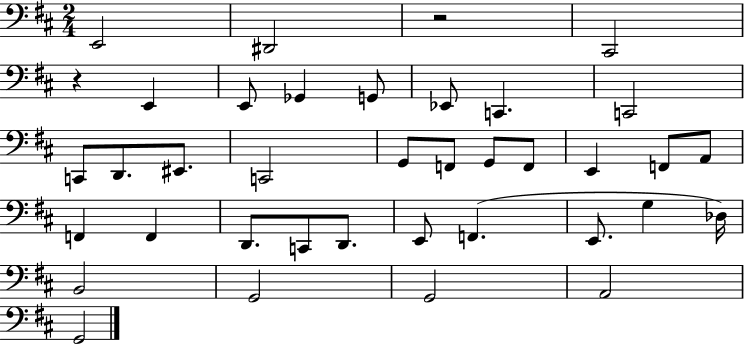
{
  \clef bass
  \numericTimeSignature
  \time 2/4
  \key d \major
  e,2 | dis,2 | r2 | cis,2 | \break r4 e,4 | e,8 ges,4 g,8 | ees,8 c,4. | c,2 | \break c,8 d,8. eis,8. | c,2 | g,8 f,8 g,8 f,8 | e,4 f,8 a,8 | \break f,4 f,4 | d,8. c,8 d,8. | e,8 f,4.( | e,8. g4 des16) | \break b,2 | g,2 | g,2 | a,2 | \break g,2 | \bar "|."
}